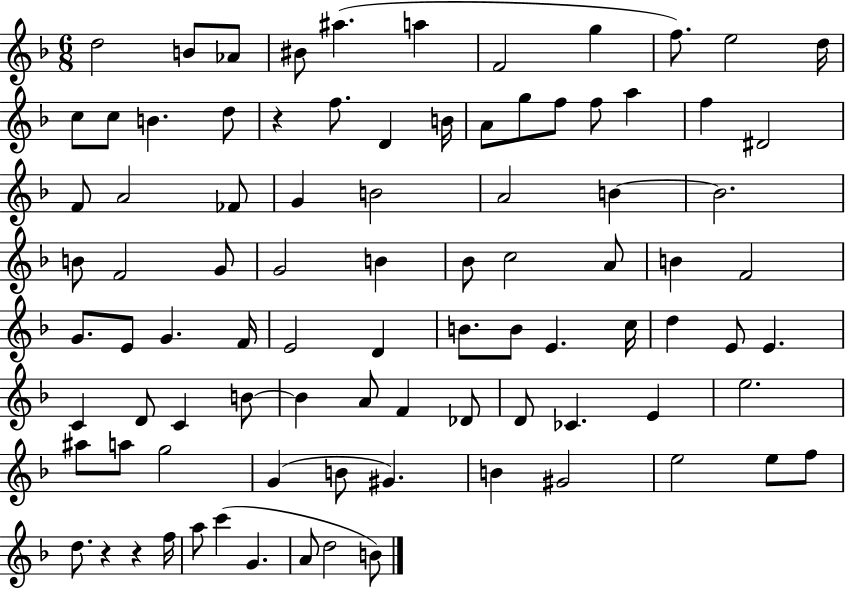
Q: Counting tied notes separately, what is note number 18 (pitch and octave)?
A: B4